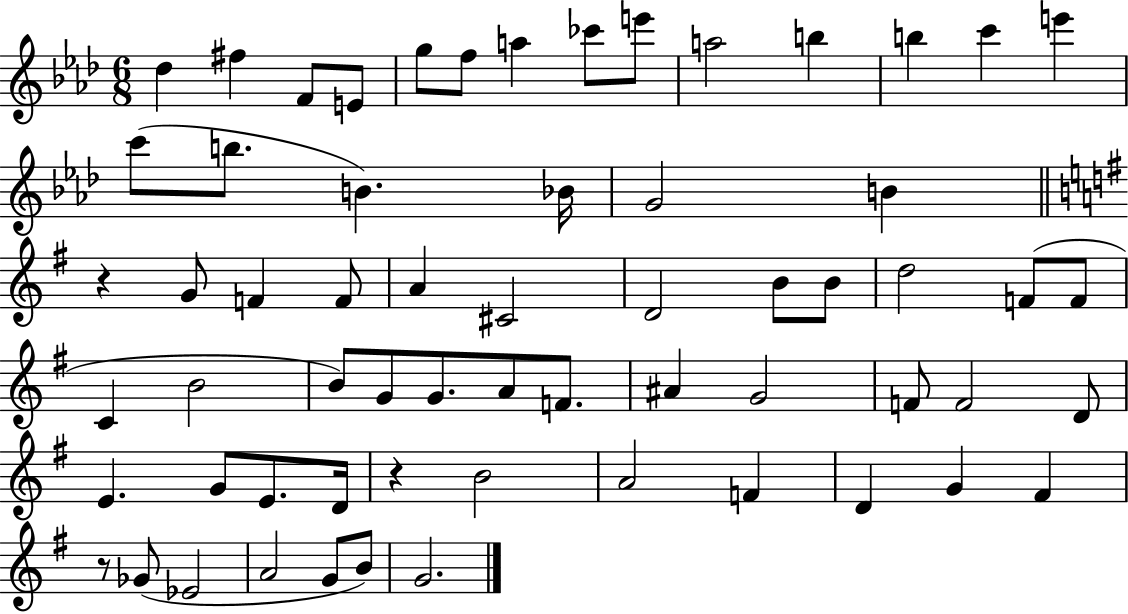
X:1
T:
M:6/8
L:1/8
K:Ab
d2 ^f2 =F =E | g f =a2 _c' =e' | =a4 =b2 | =b2 c'2 =e'2 |
(c' =b3/2 =B3) _B/2 | G4 =B2 ||
K:G
z2 G =F2 =F | A2 ^C4 | D4 B B | d4 (=F =F |
C2 B4 | B) G G3/2 A =F3/2 | ^A2 G4 | =F =F4 D |
E3 G E3/2 D/2 | z2 B4 | A4 =F2 | D2 G2 F2 |
z (_G _E4 | A4 G B) | G6 |]